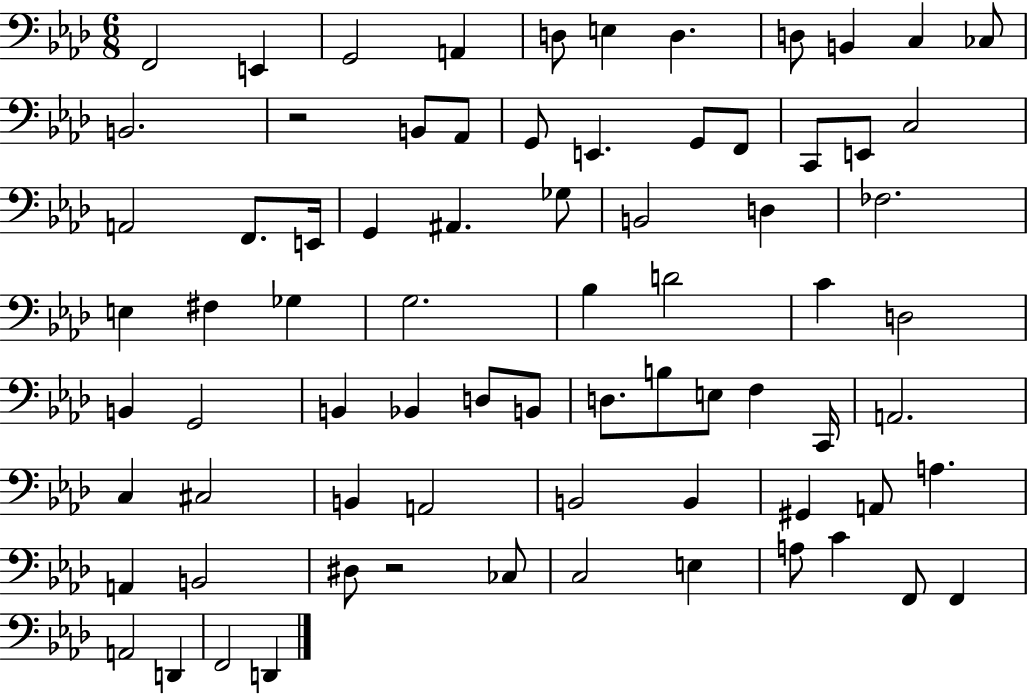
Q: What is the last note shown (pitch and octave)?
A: D2